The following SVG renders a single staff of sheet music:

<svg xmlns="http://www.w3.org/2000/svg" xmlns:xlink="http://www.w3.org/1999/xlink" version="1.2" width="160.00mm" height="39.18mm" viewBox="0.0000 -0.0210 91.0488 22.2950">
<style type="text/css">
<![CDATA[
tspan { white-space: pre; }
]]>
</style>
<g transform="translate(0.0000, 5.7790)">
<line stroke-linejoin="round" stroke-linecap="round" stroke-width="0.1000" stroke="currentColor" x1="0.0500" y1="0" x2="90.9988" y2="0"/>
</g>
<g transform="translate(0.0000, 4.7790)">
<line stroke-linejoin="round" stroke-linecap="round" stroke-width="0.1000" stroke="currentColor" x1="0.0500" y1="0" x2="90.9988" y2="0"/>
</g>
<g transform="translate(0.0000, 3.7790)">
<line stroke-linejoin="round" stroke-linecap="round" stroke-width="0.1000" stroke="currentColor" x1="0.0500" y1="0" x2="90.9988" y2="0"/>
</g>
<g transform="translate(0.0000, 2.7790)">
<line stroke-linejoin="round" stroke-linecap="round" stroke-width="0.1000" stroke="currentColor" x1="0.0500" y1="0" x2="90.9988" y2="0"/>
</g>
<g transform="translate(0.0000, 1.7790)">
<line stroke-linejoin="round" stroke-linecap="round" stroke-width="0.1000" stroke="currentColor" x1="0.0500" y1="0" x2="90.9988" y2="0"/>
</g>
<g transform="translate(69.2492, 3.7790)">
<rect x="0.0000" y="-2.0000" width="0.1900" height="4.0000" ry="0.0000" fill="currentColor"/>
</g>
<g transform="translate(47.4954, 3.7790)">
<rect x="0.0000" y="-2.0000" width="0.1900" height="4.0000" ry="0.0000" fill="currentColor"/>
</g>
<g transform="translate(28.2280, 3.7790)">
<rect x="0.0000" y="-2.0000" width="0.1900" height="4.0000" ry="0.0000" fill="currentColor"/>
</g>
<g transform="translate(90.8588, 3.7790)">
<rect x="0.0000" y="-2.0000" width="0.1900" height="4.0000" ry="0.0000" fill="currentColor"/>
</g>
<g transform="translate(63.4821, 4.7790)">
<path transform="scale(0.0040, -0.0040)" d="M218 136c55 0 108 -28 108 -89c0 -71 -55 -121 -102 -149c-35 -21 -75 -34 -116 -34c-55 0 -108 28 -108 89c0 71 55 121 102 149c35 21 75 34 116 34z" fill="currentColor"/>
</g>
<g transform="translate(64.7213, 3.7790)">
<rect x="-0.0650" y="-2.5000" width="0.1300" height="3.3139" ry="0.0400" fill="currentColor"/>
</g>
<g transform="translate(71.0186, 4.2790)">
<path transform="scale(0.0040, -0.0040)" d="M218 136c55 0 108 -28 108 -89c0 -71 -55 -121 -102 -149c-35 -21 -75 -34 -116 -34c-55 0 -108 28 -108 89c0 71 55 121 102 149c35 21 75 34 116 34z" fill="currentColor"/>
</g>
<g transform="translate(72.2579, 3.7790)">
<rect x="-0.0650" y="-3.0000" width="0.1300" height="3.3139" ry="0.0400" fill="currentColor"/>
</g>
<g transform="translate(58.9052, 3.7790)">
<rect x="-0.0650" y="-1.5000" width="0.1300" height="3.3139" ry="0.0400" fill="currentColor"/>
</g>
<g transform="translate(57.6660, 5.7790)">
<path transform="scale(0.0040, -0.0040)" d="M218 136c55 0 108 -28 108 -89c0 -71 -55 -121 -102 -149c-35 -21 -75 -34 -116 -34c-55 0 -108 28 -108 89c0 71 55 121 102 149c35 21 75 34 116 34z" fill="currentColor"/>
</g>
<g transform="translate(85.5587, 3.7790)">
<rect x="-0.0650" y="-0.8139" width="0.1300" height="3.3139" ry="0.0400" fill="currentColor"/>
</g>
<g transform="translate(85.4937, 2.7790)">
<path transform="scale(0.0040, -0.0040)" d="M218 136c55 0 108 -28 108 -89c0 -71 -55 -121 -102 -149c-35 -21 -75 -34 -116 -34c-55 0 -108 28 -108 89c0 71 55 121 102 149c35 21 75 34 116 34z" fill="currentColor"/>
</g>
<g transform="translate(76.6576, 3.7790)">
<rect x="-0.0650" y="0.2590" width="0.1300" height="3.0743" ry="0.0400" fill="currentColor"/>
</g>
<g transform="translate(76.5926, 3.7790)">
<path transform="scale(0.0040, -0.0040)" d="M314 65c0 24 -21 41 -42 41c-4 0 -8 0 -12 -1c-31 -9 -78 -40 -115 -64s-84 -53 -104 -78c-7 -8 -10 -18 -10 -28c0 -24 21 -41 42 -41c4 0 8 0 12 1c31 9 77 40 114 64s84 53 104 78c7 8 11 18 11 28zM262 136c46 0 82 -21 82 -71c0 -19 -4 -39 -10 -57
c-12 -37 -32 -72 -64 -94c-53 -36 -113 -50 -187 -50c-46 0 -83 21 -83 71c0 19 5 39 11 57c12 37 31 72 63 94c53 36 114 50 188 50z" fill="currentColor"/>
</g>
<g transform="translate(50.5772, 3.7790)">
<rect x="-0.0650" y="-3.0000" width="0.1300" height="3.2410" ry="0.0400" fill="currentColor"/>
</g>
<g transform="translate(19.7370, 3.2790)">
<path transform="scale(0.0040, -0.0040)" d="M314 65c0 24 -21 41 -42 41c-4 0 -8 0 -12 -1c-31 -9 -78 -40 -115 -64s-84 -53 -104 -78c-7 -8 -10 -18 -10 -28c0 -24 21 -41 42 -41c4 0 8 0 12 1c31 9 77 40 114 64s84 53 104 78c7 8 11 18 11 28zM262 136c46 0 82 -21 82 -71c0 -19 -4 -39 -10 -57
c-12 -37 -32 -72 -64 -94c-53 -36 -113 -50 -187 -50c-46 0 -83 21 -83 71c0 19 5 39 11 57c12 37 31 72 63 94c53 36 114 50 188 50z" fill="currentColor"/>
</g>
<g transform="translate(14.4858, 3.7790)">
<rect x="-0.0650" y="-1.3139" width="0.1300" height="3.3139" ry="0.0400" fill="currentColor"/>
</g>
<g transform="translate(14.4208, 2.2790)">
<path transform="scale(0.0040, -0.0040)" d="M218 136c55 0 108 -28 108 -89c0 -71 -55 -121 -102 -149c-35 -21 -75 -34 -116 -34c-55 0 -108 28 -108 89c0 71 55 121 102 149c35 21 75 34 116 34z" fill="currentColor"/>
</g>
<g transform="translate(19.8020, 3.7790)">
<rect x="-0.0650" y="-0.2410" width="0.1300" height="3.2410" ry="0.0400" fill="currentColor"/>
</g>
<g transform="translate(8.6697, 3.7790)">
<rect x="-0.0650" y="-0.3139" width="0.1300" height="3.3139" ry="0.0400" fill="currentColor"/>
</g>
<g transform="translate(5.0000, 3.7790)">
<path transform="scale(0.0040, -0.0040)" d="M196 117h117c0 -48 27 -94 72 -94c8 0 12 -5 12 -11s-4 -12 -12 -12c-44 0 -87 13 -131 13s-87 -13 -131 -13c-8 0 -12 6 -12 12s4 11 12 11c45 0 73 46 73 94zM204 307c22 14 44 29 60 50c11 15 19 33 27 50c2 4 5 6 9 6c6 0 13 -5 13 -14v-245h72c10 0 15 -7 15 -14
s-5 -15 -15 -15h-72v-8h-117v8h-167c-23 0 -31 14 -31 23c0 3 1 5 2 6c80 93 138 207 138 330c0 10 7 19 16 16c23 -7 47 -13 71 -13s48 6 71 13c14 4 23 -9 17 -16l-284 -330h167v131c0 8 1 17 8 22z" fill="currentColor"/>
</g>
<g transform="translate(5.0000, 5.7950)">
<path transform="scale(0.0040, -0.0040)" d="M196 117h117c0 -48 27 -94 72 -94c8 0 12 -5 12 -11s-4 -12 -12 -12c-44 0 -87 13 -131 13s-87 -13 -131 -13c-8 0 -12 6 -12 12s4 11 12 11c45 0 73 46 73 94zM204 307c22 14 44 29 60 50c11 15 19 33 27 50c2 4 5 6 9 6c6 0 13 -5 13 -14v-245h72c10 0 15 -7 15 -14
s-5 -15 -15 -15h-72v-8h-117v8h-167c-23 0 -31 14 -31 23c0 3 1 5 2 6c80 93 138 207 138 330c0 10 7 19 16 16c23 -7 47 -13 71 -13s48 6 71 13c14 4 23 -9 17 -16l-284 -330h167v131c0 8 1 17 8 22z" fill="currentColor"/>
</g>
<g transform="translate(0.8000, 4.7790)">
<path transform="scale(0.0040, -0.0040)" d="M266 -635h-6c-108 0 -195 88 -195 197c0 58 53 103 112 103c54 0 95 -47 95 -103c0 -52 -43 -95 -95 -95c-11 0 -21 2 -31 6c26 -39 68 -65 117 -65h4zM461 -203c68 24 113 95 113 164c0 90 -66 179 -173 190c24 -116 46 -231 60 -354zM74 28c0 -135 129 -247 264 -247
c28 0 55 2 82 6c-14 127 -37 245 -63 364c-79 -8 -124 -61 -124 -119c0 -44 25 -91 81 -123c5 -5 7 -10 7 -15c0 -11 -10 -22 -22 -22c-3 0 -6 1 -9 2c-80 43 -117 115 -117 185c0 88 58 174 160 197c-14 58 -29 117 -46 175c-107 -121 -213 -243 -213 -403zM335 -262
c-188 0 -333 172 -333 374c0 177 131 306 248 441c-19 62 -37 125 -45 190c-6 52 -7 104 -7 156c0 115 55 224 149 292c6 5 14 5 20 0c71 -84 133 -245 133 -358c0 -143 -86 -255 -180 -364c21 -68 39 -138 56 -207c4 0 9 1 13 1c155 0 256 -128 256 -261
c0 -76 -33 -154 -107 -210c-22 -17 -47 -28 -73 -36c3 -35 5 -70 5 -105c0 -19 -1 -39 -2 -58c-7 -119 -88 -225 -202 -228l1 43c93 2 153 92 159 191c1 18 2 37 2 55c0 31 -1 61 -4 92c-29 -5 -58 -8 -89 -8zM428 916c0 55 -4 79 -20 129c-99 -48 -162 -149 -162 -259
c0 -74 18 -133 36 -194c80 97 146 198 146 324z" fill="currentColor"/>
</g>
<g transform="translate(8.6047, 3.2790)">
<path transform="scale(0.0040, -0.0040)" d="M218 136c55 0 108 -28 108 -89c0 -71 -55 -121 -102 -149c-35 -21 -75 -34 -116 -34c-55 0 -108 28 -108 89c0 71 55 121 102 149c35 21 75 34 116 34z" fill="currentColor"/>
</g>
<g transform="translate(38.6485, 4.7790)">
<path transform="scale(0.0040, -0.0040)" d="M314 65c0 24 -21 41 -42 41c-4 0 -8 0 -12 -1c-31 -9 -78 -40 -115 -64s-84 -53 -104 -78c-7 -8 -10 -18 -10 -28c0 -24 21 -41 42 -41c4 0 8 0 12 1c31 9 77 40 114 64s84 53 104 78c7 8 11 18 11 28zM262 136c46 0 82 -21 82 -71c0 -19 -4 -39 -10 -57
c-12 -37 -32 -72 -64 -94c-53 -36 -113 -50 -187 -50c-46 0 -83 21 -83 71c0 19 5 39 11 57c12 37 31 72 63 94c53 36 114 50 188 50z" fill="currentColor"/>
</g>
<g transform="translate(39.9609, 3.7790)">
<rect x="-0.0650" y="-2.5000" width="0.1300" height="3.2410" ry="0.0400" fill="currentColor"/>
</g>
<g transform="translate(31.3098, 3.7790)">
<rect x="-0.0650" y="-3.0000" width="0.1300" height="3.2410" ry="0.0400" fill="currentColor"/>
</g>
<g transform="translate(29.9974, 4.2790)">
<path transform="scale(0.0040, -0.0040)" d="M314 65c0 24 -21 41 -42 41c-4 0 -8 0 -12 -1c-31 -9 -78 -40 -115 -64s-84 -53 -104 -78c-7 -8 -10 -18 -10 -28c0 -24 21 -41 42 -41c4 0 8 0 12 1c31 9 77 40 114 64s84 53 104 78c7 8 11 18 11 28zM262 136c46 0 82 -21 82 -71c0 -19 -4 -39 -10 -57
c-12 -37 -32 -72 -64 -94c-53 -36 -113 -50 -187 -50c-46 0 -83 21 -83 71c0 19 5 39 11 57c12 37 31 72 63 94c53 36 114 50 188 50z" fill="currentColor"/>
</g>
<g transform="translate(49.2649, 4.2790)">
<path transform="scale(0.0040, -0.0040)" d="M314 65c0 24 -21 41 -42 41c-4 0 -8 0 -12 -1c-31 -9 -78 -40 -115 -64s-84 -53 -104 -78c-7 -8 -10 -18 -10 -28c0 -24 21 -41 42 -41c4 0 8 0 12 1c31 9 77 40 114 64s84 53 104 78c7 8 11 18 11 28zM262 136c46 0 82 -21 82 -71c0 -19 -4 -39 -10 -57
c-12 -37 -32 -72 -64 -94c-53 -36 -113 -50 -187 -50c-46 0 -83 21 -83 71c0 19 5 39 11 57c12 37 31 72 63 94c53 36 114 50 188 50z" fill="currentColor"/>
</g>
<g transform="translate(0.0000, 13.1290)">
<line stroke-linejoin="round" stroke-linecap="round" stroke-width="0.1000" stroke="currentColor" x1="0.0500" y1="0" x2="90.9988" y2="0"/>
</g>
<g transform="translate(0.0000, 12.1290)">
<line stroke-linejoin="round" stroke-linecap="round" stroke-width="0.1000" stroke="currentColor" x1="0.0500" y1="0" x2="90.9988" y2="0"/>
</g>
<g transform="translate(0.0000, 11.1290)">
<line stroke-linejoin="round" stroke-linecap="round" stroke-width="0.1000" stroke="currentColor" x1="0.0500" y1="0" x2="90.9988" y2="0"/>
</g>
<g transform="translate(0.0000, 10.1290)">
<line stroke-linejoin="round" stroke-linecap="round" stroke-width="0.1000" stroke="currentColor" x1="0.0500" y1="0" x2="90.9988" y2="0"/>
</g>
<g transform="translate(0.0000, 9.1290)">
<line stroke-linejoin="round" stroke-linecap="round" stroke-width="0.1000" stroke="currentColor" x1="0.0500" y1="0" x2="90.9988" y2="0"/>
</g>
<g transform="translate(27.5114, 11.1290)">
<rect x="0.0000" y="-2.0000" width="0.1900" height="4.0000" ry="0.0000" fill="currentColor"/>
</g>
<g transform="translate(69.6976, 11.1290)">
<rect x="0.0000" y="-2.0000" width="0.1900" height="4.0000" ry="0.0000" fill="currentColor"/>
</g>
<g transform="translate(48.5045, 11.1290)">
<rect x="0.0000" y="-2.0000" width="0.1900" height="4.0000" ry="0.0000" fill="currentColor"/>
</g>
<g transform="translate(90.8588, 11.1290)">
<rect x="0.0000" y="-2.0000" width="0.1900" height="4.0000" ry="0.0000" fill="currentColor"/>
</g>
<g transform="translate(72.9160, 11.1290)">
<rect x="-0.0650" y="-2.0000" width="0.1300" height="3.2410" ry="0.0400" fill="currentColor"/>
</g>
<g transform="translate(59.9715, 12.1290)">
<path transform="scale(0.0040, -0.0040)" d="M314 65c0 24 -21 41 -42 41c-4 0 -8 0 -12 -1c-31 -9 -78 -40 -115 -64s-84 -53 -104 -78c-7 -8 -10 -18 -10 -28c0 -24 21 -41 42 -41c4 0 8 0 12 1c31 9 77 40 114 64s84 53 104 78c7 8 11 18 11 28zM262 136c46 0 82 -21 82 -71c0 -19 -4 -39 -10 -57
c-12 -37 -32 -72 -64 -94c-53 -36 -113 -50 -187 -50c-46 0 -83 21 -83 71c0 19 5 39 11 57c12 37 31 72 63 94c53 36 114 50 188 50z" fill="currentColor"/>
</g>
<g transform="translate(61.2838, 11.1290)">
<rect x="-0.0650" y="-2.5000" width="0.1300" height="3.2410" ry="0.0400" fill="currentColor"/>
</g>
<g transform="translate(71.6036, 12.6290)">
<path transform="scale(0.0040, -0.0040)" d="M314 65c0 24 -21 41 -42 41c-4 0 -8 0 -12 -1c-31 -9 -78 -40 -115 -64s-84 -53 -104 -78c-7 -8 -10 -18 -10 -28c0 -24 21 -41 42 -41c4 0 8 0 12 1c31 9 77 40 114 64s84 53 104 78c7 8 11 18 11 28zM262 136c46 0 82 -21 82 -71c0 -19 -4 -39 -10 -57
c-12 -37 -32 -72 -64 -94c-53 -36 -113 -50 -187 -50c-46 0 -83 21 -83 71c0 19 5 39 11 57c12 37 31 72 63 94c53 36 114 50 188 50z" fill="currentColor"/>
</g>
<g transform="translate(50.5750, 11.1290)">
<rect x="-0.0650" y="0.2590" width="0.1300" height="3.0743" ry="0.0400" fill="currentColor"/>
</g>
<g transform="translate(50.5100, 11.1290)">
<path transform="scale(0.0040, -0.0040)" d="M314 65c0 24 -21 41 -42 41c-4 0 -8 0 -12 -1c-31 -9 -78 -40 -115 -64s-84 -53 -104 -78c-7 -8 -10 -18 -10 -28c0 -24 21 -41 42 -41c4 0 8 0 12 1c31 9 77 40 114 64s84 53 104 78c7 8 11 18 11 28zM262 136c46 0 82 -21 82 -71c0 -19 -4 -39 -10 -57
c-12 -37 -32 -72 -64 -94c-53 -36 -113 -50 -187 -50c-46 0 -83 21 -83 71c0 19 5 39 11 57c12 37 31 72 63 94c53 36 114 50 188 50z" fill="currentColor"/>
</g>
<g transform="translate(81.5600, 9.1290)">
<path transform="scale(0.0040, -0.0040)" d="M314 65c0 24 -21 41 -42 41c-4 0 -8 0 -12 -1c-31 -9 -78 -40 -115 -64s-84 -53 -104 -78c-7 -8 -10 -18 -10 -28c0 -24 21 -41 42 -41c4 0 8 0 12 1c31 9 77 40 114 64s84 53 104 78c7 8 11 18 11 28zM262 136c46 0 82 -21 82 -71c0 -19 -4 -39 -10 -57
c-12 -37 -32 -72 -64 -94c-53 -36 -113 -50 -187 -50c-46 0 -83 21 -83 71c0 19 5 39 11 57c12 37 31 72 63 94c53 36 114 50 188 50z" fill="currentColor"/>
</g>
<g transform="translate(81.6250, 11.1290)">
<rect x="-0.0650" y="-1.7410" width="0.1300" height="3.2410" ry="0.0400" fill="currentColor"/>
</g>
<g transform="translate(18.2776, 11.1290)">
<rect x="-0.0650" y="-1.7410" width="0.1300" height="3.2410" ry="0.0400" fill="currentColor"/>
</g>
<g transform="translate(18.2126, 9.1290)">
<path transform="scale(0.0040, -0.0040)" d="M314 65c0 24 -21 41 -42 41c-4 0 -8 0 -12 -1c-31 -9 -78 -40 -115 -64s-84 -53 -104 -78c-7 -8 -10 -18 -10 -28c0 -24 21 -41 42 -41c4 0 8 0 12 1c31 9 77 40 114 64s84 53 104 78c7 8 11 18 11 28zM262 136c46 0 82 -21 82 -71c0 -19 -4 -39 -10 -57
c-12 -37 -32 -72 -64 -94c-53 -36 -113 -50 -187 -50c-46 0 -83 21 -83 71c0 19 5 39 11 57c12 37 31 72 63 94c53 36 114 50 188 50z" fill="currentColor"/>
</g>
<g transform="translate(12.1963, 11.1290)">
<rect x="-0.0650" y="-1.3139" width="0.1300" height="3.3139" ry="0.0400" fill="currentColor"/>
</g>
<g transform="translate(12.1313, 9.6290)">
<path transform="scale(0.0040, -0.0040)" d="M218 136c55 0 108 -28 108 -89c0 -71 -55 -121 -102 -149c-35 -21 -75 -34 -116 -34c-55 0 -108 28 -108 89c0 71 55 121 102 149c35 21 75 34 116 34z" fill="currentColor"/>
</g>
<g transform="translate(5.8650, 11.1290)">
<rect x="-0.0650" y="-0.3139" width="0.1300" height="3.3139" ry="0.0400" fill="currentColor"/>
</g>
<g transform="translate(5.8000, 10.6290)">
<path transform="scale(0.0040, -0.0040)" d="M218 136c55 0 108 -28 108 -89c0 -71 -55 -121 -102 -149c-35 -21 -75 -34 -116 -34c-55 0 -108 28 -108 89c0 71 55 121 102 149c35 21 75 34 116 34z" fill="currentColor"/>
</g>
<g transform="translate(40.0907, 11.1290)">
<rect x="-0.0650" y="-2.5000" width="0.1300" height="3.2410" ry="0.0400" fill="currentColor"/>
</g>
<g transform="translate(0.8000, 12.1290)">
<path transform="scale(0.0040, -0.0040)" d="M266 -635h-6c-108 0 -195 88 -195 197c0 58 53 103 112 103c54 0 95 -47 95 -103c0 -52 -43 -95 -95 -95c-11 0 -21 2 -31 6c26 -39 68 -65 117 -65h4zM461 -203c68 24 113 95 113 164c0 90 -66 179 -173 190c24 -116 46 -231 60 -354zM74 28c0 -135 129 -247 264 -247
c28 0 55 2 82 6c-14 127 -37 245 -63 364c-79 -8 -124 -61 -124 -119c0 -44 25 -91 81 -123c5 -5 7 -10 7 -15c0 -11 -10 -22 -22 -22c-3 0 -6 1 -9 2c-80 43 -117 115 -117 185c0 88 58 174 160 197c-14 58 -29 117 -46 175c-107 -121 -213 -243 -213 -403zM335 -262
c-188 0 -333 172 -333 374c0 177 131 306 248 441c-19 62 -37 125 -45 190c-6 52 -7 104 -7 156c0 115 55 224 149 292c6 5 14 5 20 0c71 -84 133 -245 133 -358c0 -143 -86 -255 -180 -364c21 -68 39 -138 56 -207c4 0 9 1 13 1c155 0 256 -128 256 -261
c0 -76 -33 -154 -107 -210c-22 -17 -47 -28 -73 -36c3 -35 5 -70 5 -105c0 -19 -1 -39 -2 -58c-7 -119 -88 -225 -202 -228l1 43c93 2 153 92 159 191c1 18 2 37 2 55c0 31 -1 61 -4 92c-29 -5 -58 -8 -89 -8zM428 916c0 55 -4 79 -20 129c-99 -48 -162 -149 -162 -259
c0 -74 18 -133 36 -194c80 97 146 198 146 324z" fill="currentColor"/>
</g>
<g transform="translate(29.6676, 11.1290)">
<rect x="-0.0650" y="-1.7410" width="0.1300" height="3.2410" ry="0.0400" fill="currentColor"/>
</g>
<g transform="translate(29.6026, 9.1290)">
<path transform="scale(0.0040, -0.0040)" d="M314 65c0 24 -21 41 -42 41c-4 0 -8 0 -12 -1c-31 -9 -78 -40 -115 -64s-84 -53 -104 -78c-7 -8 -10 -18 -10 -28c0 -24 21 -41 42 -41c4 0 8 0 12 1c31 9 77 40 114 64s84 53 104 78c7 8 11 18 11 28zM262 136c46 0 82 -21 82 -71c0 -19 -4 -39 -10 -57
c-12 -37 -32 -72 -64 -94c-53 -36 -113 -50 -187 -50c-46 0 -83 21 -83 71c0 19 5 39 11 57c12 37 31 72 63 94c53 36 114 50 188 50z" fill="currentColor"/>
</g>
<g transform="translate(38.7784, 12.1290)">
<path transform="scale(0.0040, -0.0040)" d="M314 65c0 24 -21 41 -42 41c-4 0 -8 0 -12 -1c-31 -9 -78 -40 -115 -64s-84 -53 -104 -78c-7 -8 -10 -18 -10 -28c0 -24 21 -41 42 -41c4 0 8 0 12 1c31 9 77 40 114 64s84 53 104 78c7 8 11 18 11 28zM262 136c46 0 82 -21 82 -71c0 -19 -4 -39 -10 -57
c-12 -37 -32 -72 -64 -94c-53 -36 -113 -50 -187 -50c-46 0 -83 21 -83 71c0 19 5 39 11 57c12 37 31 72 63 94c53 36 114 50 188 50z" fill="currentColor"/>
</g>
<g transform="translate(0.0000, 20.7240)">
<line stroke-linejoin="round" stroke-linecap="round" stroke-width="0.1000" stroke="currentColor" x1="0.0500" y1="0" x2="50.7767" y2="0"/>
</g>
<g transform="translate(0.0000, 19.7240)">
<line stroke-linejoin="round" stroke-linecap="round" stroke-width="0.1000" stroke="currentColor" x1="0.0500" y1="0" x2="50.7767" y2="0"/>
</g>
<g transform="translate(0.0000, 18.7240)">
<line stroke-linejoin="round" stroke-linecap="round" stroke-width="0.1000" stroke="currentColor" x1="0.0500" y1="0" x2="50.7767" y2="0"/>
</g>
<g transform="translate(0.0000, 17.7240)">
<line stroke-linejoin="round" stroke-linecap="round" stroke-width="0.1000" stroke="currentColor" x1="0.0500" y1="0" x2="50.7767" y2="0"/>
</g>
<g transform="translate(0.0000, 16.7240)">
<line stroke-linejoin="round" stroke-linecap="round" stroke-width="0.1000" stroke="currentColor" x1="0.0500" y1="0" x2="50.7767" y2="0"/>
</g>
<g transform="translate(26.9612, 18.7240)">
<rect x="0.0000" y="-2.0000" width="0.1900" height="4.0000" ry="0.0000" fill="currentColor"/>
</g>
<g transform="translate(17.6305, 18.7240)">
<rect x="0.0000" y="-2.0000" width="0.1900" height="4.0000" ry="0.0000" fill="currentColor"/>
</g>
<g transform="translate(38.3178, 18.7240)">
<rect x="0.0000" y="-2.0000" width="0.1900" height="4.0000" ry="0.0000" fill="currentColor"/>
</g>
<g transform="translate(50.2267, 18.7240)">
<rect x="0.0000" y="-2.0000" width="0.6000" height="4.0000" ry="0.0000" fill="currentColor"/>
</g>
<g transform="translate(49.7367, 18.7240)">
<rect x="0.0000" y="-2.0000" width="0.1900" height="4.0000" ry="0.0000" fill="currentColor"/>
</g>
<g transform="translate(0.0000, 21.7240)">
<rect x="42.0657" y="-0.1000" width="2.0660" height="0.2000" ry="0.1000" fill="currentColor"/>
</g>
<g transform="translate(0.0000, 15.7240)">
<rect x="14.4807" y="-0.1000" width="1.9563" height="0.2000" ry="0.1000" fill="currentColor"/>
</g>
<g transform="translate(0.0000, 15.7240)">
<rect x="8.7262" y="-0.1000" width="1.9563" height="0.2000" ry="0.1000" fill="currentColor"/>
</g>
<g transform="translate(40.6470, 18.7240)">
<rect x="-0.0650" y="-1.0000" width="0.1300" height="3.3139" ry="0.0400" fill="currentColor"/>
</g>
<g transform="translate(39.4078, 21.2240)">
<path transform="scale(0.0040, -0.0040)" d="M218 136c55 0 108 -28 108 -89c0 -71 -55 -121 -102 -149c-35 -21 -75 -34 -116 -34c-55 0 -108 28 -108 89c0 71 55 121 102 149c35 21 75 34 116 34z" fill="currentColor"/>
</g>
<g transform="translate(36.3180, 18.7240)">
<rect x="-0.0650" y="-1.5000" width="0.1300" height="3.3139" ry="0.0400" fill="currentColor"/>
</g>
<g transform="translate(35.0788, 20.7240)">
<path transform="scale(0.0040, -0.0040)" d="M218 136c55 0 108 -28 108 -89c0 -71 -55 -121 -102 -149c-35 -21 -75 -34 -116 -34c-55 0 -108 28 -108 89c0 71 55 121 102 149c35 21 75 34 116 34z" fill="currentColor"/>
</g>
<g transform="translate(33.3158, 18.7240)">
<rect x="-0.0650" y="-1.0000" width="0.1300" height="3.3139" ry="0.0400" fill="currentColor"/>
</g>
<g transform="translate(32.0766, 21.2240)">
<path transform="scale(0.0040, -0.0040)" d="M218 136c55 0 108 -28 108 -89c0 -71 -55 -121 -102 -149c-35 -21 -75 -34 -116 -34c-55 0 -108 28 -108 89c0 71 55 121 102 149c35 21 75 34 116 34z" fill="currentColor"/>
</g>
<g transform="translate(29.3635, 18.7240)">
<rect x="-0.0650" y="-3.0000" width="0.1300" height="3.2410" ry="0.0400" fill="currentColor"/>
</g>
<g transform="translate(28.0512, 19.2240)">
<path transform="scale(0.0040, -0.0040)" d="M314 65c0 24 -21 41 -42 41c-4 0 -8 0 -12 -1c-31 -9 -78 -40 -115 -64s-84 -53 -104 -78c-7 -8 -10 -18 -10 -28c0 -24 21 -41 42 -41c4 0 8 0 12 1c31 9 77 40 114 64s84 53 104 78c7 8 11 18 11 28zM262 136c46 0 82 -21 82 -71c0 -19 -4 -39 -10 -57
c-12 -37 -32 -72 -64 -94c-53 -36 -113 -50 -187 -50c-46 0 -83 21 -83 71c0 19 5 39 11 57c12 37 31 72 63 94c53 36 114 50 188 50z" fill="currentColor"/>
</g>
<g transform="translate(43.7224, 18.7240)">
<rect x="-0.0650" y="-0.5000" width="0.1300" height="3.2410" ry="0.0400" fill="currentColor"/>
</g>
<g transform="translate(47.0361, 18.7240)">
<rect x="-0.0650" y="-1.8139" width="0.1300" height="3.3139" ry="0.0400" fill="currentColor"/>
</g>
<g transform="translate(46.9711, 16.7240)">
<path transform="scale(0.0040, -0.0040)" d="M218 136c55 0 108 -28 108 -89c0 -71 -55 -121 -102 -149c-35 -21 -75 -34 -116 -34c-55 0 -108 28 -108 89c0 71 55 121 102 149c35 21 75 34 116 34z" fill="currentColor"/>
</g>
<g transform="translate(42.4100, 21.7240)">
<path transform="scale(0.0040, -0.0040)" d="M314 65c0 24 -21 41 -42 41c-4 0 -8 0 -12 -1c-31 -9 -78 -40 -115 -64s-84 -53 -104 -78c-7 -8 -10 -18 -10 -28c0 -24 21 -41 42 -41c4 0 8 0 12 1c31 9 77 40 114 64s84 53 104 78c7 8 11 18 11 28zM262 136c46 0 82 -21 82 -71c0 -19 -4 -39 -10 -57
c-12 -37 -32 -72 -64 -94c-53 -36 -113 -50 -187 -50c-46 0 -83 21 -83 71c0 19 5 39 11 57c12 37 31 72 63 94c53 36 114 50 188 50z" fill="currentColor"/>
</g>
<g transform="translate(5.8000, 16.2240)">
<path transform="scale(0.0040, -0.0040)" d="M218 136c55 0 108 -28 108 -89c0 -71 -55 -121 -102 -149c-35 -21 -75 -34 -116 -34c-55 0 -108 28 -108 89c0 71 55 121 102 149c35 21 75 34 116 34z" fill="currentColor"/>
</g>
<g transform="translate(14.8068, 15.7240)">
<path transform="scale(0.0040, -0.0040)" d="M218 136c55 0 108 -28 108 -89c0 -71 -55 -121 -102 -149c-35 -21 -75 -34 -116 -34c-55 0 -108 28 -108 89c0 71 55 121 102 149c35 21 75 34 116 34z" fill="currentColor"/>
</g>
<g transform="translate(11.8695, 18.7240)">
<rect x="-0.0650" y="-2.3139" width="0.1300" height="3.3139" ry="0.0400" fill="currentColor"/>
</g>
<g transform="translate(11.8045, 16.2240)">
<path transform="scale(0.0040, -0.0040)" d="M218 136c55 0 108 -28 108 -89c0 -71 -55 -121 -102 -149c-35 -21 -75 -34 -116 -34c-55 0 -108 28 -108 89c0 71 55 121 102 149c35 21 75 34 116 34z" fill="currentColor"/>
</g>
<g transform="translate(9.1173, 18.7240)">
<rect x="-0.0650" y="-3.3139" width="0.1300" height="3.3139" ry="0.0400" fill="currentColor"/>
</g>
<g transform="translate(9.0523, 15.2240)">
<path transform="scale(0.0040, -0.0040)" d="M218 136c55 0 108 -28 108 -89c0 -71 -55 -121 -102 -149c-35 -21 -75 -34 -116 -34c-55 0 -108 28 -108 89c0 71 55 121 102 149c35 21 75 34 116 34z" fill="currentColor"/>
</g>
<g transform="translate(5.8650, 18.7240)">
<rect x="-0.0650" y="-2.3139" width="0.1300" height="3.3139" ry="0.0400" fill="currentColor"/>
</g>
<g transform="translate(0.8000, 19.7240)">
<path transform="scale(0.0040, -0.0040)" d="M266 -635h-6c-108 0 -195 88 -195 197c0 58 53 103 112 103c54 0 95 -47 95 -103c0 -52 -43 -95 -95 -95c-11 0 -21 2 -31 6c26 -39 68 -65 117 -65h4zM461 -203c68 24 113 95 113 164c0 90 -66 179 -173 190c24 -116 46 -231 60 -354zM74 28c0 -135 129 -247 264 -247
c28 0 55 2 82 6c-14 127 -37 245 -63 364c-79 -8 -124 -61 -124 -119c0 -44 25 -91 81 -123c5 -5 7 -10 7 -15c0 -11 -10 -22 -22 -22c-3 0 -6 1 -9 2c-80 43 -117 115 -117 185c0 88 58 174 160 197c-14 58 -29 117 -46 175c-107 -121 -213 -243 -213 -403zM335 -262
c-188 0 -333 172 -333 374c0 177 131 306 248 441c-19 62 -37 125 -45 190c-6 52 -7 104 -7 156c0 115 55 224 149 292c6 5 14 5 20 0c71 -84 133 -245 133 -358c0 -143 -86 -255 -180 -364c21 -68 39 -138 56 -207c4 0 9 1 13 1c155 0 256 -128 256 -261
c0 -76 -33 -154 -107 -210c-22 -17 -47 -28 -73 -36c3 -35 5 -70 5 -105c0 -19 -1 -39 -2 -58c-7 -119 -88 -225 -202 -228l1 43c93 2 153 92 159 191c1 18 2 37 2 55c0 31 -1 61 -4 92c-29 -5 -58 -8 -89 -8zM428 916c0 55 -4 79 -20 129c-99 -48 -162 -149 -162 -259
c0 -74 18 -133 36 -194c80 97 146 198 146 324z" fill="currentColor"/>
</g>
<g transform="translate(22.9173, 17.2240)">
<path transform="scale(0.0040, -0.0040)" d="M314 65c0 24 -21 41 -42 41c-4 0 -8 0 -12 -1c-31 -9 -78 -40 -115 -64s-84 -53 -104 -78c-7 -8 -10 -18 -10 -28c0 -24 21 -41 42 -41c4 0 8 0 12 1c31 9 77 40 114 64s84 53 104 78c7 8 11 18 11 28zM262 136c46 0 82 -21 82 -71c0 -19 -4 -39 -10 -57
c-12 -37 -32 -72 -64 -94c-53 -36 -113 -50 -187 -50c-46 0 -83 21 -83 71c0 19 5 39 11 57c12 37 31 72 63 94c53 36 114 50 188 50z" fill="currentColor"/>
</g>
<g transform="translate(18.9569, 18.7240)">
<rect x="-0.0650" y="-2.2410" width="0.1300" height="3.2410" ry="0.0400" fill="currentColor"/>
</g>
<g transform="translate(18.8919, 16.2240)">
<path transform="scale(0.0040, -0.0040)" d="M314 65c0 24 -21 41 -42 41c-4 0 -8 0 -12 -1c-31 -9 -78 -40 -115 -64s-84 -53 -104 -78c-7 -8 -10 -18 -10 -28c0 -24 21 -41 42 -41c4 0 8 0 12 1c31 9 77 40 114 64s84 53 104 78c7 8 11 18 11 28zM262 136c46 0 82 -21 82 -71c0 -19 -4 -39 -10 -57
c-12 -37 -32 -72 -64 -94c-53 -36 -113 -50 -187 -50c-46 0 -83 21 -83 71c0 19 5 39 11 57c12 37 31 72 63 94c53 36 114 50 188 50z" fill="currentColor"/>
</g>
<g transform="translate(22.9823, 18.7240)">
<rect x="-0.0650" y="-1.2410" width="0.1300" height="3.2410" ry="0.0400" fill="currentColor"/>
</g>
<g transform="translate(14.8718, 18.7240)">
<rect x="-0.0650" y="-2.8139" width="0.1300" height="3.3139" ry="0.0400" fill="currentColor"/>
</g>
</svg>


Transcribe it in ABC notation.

X:1
T:
M:4/4
L:1/8
K:C
c2 e2 c4 | A4 G4 | A4 E2 G2 | A2 B4 d2 |
c2 e2 f4 | f4 G4 | B4 G4 | F4 f4 |
g2 b2 g2 a2 | g4 e4 | A4 D2 E2 | D2 C4 f2 |]